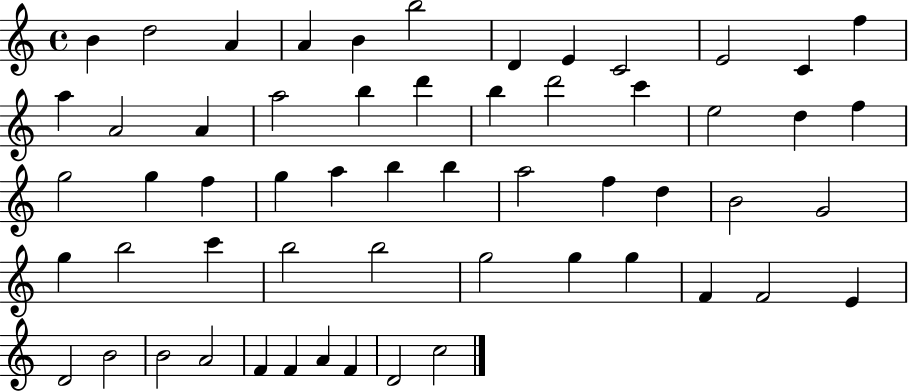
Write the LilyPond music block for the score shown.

{
  \clef treble
  \time 4/4
  \defaultTimeSignature
  \key c \major
  b'4 d''2 a'4 | a'4 b'4 b''2 | d'4 e'4 c'2 | e'2 c'4 f''4 | \break a''4 a'2 a'4 | a''2 b''4 d'''4 | b''4 d'''2 c'''4 | e''2 d''4 f''4 | \break g''2 g''4 f''4 | g''4 a''4 b''4 b''4 | a''2 f''4 d''4 | b'2 g'2 | \break g''4 b''2 c'''4 | b''2 b''2 | g''2 g''4 g''4 | f'4 f'2 e'4 | \break d'2 b'2 | b'2 a'2 | f'4 f'4 a'4 f'4 | d'2 c''2 | \break \bar "|."
}